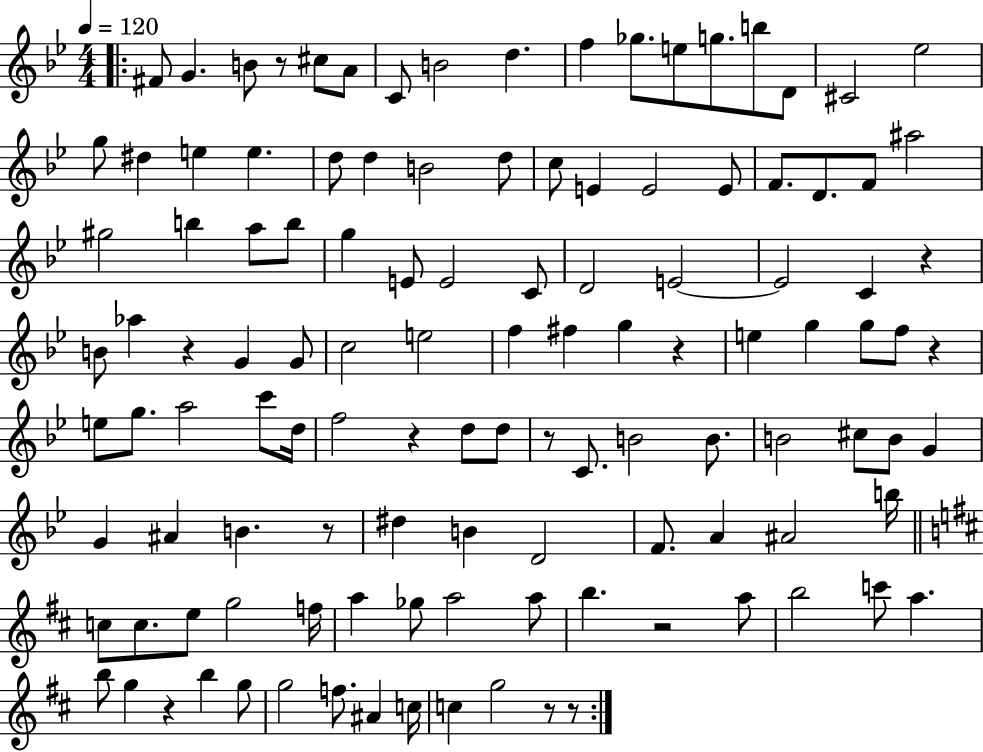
X:1
T:
M:4/4
L:1/8
Q:1/4=120
K:Bb
|: ^F G3 =B z ^c A | C =B4 d3 | f2 _g3/2 =e =g3/2 =b D | ^C4 e4 |
g ^d2 =e2 =e3 | d d2 =B4 d | c =E2 =E4 =E | F3/2 D3/2 F ^a4 |
^g4 =b2 a =b | g2 =E =E4 C | D4 =E4- | =E4 C2 z2 |
=B _a2 z2 G2 G | c4 =e4 | f2 ^f2 g2 z2 | =e2 g2 g f z2 |
=e g3/2 a4 c' d/2 | f4 z2 d d | z C3/2 =B4 =B3/2 | =B4 ^c =B G2 |
G2 ^A2 =B3 z | ^d2 =B2 =D4 | F3/2 A2 ^A4 =b/2 ||
K:Bm
=c =c3/2 e g4 =f/2 | a2 _g a4 a | b3 z4 a | b4 =c' a3 |
b g2 z2 b2 g | g4 =f3/2 ^A2 =c/2 | =c2 g4 z z :|